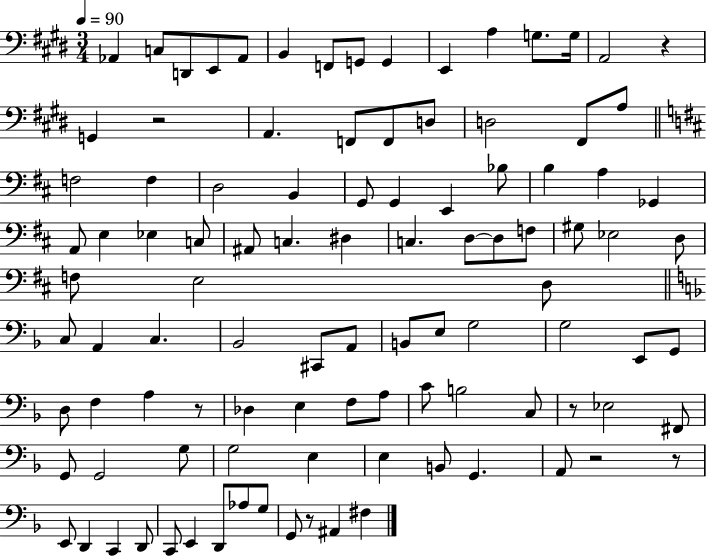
X:1
T:
M:3/4
L:1/8
Q:1/4=90
K:E clef=bass
_A,,2 =C, =D,, E,, _A,, | B,,2 =F,, =G,, =G,,2 | E,,2 A,2 =G,3/2 =G,/2 | A,,4 z2 |
=G,,2 z4 | A,,3 =F,, =F,, =D, | =D,4 F,, A, ||
K:Bm clef=bass
=F,4 =F,2 | D,4 B,,2 | G,, G,,2 E,,2 _B, | B,2 A,2 _G,,2 |
A,, E,2 _E,2 =C, | ^A,, =C,3 ^D,2 | =C,3 D,- D, =F, | ^G, _E,4 D, |
=F, E,4 D, ||
K:Dm clef=bass
C, A,,2 C,3 | B,,4 ^C,, A,, | =B,, E, G,4 | G,4 E,, G,, |
D, F,2 A,2 z | _D,2 E,2 F, A, | C =B,4 C, | z _E,4 ^F,, |
G,, G,,4 G, | G,4 E,2 | E,2 =B,, G,,3 | A,, z4 z |
E,, D,,2 C,,2 D,, | C,, E,,2 D,, _A, G, | G,, z ^A,,2 ^F,2 |]